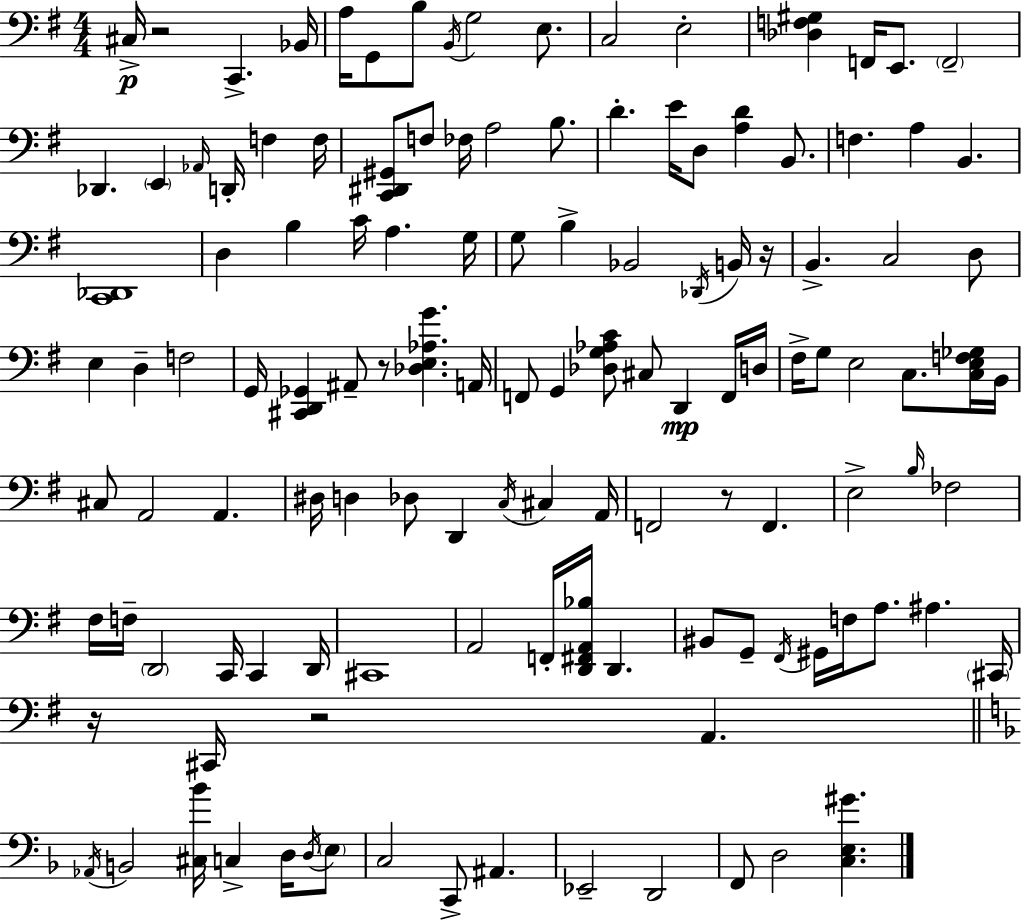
C#3/s R/h C2/q. Bb2/s A3/s G2/e B3/e {B2/s} G3/h E3/e. C3/h E3/h [Db3,F3,G#3]/q F2/s E2/e. F2/h Db2/q. E2/q {Ab2/s} D2/s F3/q F3/s [C2,D#2,G#2]/e F3/e Fb3/s A3/h B3/e. D4/q. E4/s D3/e [A3,D4]/q B2/e. F3/q. A3/q B2/q. [C2,Db2]/w D3/q B3/q C4/s A3/q. G3/s G3/e B3/q Bb2/h {Db2/s} B2/s R/s B2/q. C3/h D3/e E3/q D3/q F3/h G2/s [C#2,D2,Gb2]/q A#2/e R/e [Db3,E3,Ab3,G4]/q. A2/s F2/e G2/q [Db3,G3,Ab3,C4]/e C#3/e D2/q F2/s D3/s F#3/s G3/e E3/h C3/e. [C3,E3,F3,Gb3]/s B2/s C#3/e A2/h A2/q. D#3/s D3/q Db3/e D2/q {C3/s} C#3/q A2/s F2/h R/e F2/q. E3/h {B3/s} Fb3/h F#3/s F3/s D2/h C2/s C2/q D2/s C#2/w A2/h F2/s [D2,F#2,A2,Bb3]/s D2/q. B#2/e G2/e {F#2/s} G#2/s F3/s A3/e. A#3/q. C#2/s R/s C#2/s R/h A2/q. {Ab2/s} B2/h [C#3,Bb4]/s C3/q D3/s {D3/s} E3/e C3/h C2/e A#2/q. Eb2/h D2/h F2/e D3/h [C3,E3,G#4]/q.